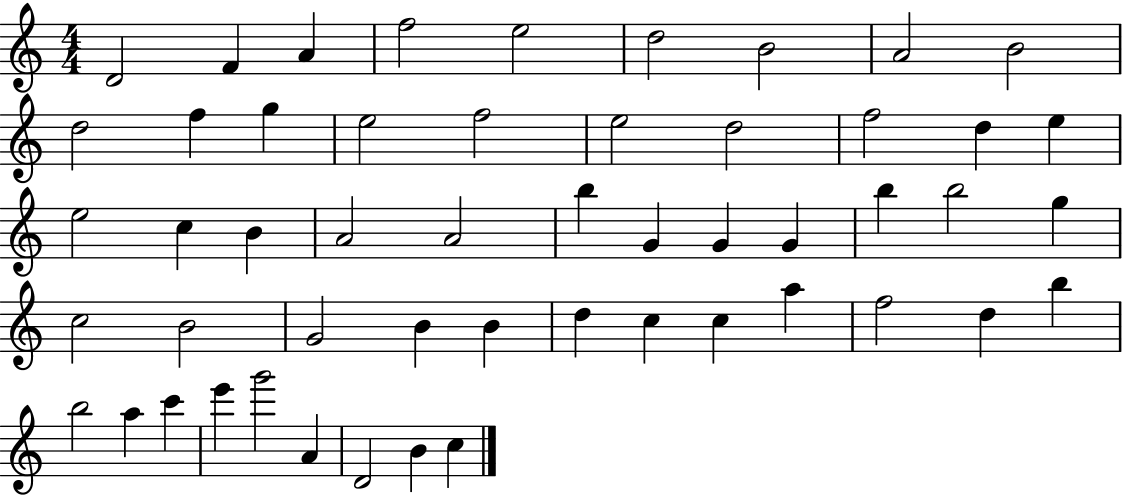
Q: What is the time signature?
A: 4/4